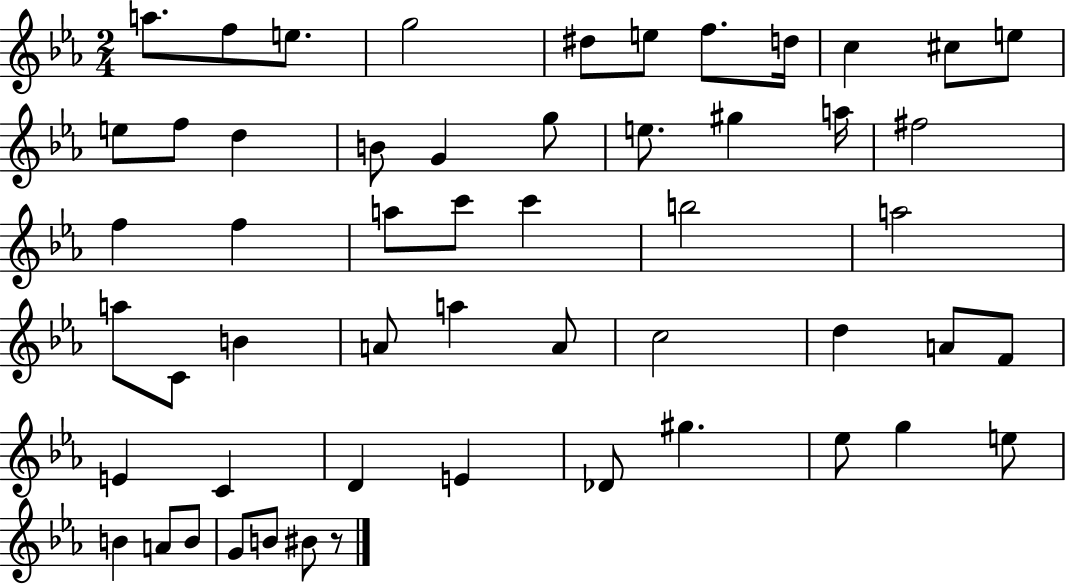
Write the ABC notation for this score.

X:1
T:
M:2/4
L:1/8
K:Eb
=a3/2 f =e3/2 | g4 | ^d =e f3/2 =d/2 | c2 ^c =e |
=e f d2 | =B G2 g | =e3/2 ^g2 =a/2 | ^f4 |
f2 f2 | =a c' c'2 | =b4 | =a4 |
=a C =B2 | =A =a2 =A | c4 | d2 =A F |
=E2 C2 | D2 =E2 | _D ^g3 | e g2 =e |
=B2 =A =B | G =B ^B z |]